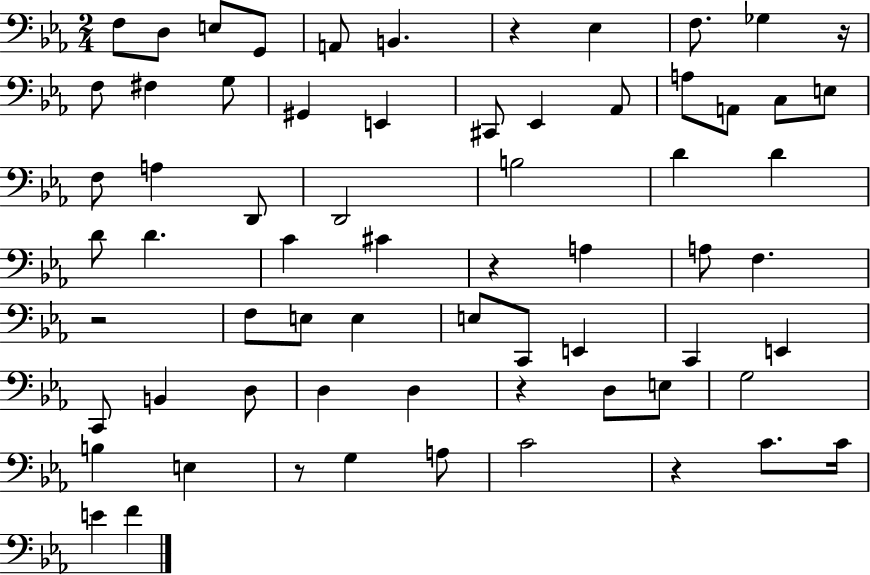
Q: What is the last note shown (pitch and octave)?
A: F4